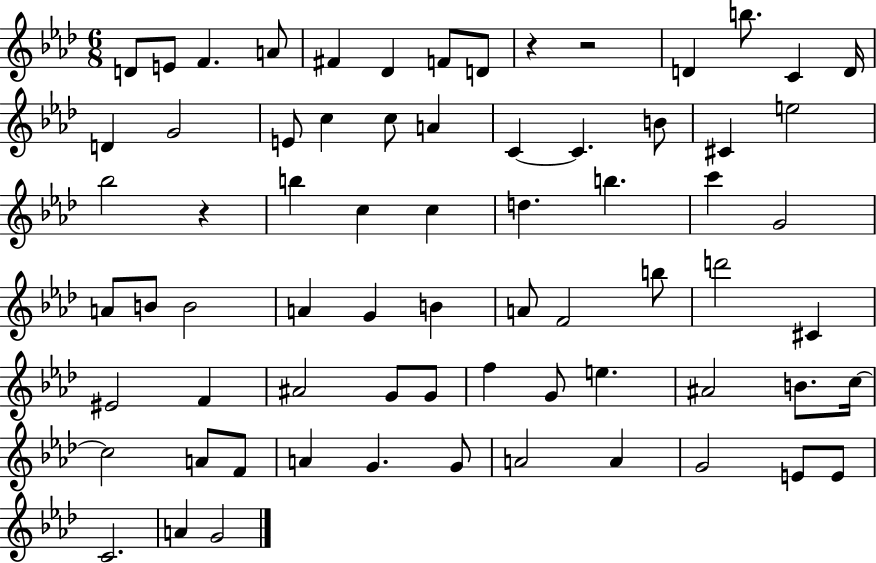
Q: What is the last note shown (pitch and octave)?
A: G4